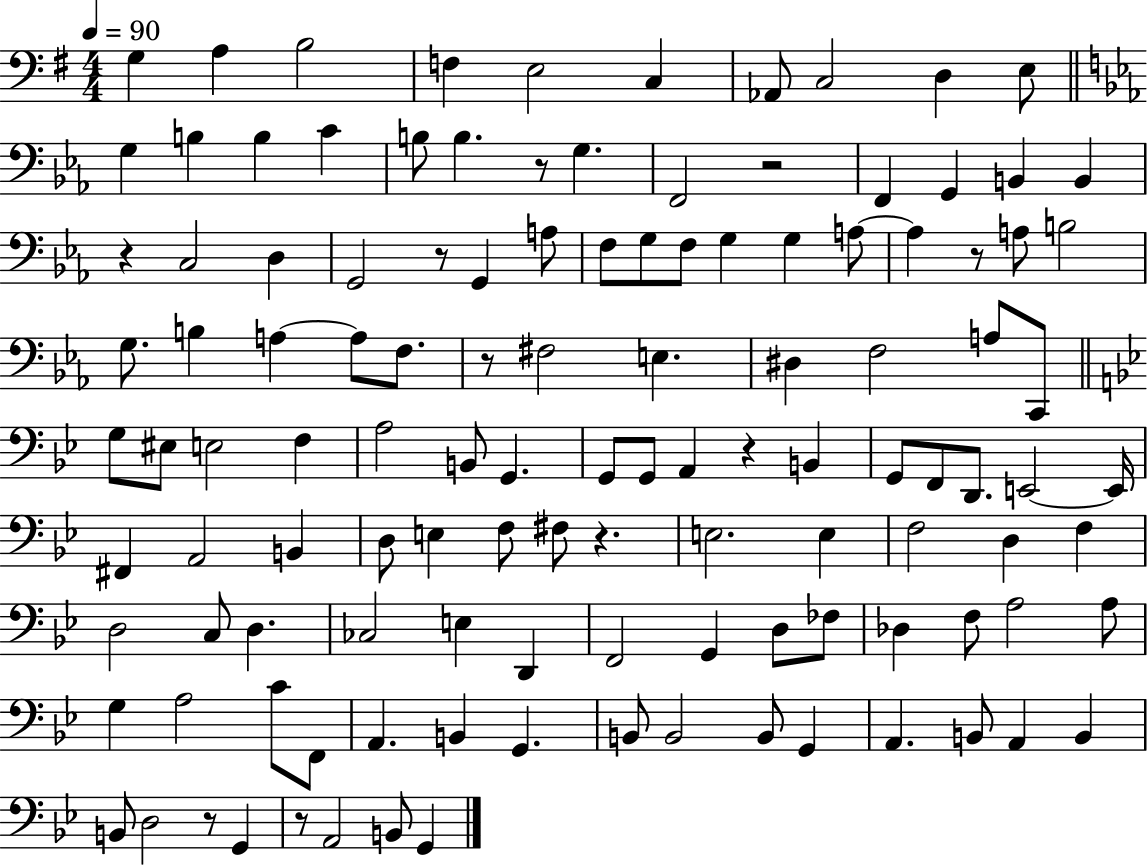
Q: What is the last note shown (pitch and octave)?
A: G2